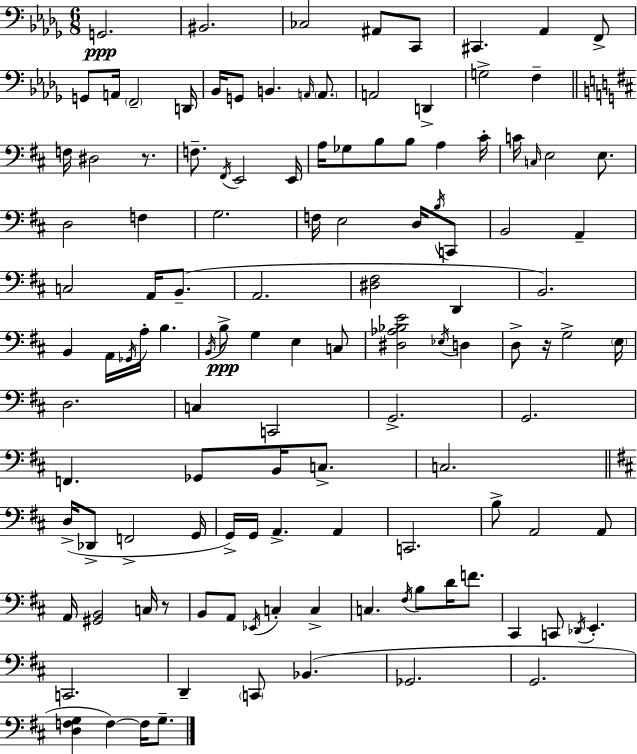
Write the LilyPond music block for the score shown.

{
  \clef bass
  \numericTimeSignature
  \time 6/8
  \key bes \minor
  g,2.\ppp | bis,2. | ces2 ais,8 c,8 | cis,4. aes,4 f,8-> | \break g,8 a,16 \parenthesize f,2-- d,16 | bes,16 g,8 b,4. \grace { a,16 } \parenthesize a,8. | a,2 d,4-> | g2-> f4-- | \break \bar "||" \break \key d \major f16 dis2 r8. | f8.-- \acciaccatura { fis,16 } e,2 e,16 | a16 ges8 b8 b8 a4 cis'16-. | c'16 \grace { c16 } e2 e8. | \break d2 f4 | g2. | f16 e2 d16 \acciaccatura { b16 } c,8 | b,2 a,4-- | \break c2 a,16 b,8.--( | a,2. | <dis fis>2 d,4 | b,2.) | \break b,4 a,16 \acciaccatura { ges,16 } a16-. b4. | \acciaccatura { b,16 } b8->\ppp g4 e4 c8 | <dis aes bes e'>2 \acciaccatura { ees16 } d4 | d8-> r16 g2-> \parenthesize e16 | \break d2. | c4 c,2 | g,2.-> | g,2. | \break f,4. ges,8 b,16 c8.-> | c2. | \bar "||" \break \key b \minor d16->( des,8-> f,2-> g,16 | g,16->) g,16 a,4.-> a,4 | c,2. | b8-> a,2 a,8 | \break a,16 <gis, b,>2 c16 r8 | b,8 a,8 \acciaccatura { ees,16 } c4-. c4-> | c4. \acciaccatura { fis16 } b8 d'16 f'8. | cis,4 c,8 \acciaccatura { des,16 } e,4.-. | \break c,2. | d,4-- \parenthesize c,8 bes,4.( | ges,2. | g,2. | \break <d f g>4 f4~) f16 g8.-- | \bar "|."
}